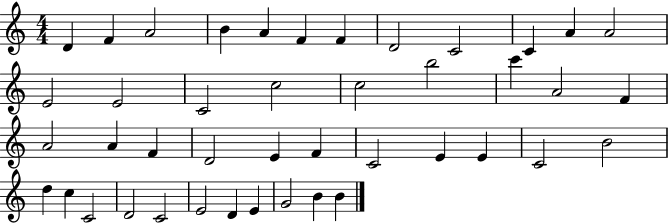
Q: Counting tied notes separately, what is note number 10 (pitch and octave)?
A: C4